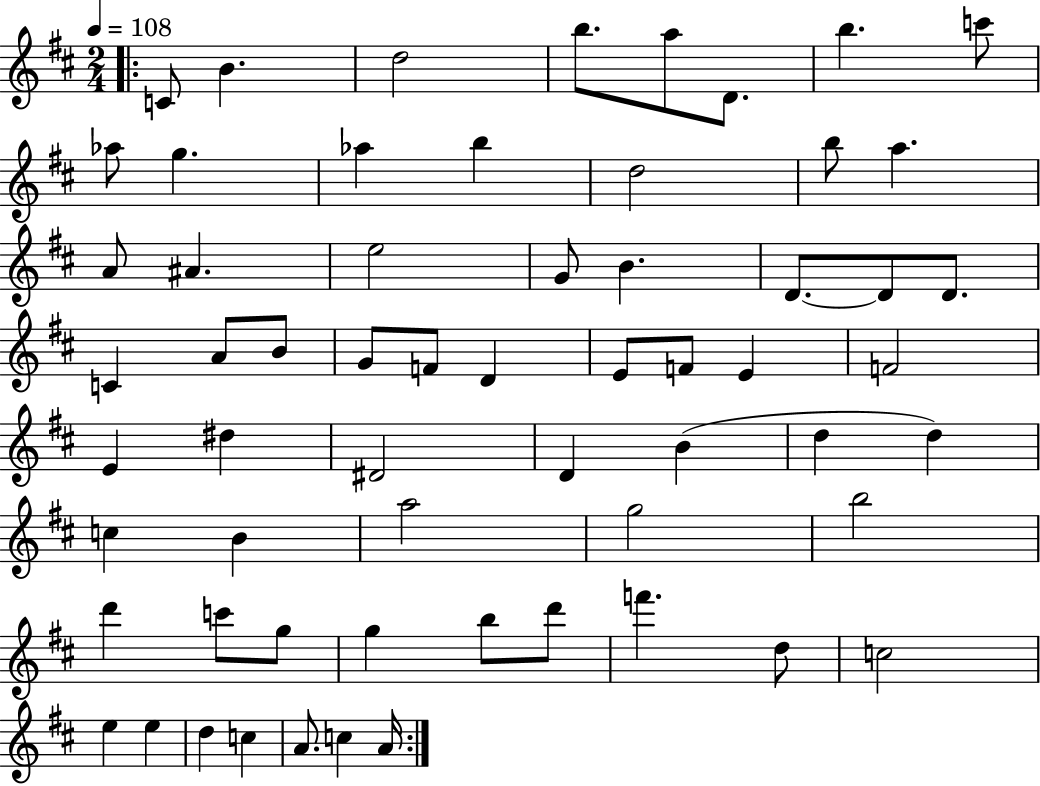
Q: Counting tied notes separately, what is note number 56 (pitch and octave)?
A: E5